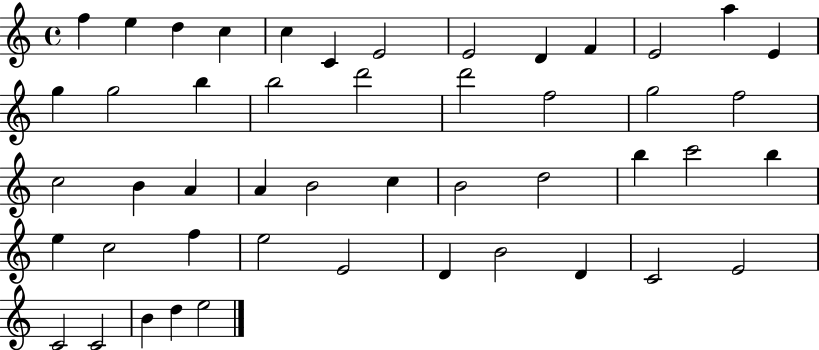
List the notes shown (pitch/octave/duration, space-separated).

F5/q E5/q D5/q C5/q C5/q C4/q E4/h E4/h D4/q F4/q E4/h A5/q E4/q G5/q G5/h B5/q B5/h D6/h D6/h F5/h G5/h F5/h C5/h B4/q A4/q A4/q B4/h C5/q B4/h D5/h B5/q C6/h B5/q E5/q C5/h F5/q E5/h E4/h D4/q B4/h D4/q C4/h E4/h C4/h C4/h B4/q D5/q E5/h